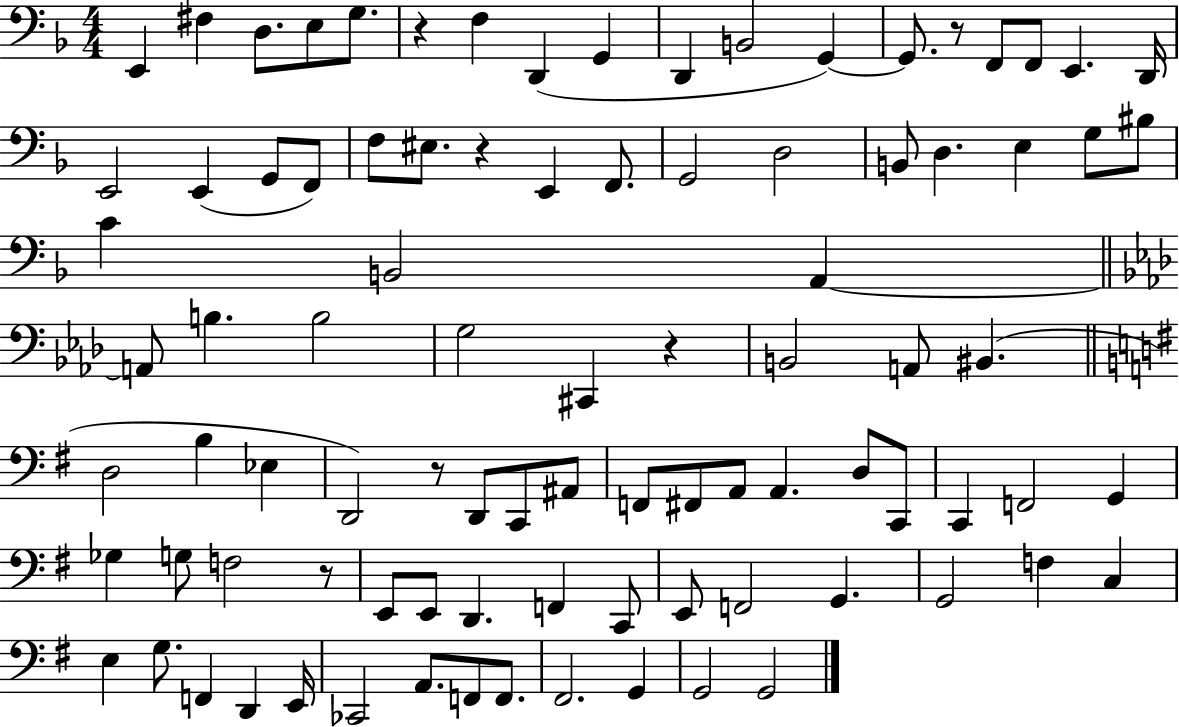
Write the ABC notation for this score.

X:1
T:
M:4/4
L:1/8
K:F clef=bass
E,,2 ^F,2 D,3/2 E, G,3/2 | z2 F,2 (D,,2 G,,2 | D,,2 =B,,4 G,,2-) | G,,3/2 z F,, F,, E,,3 D,,/2 |
E,,4 (E,,2 G,, F,,) | F, ^E,3/2 z2 =E,,2 F,,3/2 | G,,4 D,4 | =B,, D,3 E,2 G, ^B, |
C2 =B,,4 A,,2- ||
K:Fm clef=bass
=A,, =B,3 =B,4 | G,4 ^C,,2 z2 | =B,,4 =A,, (^B,,3 ||
K:Em clef=bass
D,4 B,2 _E,2 | D,,4) z D,, C,, ^A,, | =F,, ^F,, A,, A,,3 D, C,, | C,,2 =F,,4 G,,2 |
_G,2 =G, =F,4 z | E,, E,, D,,3 =F,,2 C,, | E,, =F,,4 G,,3 | G,,4 =F,2 C,2 |
E,2 G,3/2 =F,,2 D,,2 E,,/2 | _C,,4 A,,3/2 =F,, =F,,3/2 | F,,6 G,,2 | G,,4 G,,4 |]